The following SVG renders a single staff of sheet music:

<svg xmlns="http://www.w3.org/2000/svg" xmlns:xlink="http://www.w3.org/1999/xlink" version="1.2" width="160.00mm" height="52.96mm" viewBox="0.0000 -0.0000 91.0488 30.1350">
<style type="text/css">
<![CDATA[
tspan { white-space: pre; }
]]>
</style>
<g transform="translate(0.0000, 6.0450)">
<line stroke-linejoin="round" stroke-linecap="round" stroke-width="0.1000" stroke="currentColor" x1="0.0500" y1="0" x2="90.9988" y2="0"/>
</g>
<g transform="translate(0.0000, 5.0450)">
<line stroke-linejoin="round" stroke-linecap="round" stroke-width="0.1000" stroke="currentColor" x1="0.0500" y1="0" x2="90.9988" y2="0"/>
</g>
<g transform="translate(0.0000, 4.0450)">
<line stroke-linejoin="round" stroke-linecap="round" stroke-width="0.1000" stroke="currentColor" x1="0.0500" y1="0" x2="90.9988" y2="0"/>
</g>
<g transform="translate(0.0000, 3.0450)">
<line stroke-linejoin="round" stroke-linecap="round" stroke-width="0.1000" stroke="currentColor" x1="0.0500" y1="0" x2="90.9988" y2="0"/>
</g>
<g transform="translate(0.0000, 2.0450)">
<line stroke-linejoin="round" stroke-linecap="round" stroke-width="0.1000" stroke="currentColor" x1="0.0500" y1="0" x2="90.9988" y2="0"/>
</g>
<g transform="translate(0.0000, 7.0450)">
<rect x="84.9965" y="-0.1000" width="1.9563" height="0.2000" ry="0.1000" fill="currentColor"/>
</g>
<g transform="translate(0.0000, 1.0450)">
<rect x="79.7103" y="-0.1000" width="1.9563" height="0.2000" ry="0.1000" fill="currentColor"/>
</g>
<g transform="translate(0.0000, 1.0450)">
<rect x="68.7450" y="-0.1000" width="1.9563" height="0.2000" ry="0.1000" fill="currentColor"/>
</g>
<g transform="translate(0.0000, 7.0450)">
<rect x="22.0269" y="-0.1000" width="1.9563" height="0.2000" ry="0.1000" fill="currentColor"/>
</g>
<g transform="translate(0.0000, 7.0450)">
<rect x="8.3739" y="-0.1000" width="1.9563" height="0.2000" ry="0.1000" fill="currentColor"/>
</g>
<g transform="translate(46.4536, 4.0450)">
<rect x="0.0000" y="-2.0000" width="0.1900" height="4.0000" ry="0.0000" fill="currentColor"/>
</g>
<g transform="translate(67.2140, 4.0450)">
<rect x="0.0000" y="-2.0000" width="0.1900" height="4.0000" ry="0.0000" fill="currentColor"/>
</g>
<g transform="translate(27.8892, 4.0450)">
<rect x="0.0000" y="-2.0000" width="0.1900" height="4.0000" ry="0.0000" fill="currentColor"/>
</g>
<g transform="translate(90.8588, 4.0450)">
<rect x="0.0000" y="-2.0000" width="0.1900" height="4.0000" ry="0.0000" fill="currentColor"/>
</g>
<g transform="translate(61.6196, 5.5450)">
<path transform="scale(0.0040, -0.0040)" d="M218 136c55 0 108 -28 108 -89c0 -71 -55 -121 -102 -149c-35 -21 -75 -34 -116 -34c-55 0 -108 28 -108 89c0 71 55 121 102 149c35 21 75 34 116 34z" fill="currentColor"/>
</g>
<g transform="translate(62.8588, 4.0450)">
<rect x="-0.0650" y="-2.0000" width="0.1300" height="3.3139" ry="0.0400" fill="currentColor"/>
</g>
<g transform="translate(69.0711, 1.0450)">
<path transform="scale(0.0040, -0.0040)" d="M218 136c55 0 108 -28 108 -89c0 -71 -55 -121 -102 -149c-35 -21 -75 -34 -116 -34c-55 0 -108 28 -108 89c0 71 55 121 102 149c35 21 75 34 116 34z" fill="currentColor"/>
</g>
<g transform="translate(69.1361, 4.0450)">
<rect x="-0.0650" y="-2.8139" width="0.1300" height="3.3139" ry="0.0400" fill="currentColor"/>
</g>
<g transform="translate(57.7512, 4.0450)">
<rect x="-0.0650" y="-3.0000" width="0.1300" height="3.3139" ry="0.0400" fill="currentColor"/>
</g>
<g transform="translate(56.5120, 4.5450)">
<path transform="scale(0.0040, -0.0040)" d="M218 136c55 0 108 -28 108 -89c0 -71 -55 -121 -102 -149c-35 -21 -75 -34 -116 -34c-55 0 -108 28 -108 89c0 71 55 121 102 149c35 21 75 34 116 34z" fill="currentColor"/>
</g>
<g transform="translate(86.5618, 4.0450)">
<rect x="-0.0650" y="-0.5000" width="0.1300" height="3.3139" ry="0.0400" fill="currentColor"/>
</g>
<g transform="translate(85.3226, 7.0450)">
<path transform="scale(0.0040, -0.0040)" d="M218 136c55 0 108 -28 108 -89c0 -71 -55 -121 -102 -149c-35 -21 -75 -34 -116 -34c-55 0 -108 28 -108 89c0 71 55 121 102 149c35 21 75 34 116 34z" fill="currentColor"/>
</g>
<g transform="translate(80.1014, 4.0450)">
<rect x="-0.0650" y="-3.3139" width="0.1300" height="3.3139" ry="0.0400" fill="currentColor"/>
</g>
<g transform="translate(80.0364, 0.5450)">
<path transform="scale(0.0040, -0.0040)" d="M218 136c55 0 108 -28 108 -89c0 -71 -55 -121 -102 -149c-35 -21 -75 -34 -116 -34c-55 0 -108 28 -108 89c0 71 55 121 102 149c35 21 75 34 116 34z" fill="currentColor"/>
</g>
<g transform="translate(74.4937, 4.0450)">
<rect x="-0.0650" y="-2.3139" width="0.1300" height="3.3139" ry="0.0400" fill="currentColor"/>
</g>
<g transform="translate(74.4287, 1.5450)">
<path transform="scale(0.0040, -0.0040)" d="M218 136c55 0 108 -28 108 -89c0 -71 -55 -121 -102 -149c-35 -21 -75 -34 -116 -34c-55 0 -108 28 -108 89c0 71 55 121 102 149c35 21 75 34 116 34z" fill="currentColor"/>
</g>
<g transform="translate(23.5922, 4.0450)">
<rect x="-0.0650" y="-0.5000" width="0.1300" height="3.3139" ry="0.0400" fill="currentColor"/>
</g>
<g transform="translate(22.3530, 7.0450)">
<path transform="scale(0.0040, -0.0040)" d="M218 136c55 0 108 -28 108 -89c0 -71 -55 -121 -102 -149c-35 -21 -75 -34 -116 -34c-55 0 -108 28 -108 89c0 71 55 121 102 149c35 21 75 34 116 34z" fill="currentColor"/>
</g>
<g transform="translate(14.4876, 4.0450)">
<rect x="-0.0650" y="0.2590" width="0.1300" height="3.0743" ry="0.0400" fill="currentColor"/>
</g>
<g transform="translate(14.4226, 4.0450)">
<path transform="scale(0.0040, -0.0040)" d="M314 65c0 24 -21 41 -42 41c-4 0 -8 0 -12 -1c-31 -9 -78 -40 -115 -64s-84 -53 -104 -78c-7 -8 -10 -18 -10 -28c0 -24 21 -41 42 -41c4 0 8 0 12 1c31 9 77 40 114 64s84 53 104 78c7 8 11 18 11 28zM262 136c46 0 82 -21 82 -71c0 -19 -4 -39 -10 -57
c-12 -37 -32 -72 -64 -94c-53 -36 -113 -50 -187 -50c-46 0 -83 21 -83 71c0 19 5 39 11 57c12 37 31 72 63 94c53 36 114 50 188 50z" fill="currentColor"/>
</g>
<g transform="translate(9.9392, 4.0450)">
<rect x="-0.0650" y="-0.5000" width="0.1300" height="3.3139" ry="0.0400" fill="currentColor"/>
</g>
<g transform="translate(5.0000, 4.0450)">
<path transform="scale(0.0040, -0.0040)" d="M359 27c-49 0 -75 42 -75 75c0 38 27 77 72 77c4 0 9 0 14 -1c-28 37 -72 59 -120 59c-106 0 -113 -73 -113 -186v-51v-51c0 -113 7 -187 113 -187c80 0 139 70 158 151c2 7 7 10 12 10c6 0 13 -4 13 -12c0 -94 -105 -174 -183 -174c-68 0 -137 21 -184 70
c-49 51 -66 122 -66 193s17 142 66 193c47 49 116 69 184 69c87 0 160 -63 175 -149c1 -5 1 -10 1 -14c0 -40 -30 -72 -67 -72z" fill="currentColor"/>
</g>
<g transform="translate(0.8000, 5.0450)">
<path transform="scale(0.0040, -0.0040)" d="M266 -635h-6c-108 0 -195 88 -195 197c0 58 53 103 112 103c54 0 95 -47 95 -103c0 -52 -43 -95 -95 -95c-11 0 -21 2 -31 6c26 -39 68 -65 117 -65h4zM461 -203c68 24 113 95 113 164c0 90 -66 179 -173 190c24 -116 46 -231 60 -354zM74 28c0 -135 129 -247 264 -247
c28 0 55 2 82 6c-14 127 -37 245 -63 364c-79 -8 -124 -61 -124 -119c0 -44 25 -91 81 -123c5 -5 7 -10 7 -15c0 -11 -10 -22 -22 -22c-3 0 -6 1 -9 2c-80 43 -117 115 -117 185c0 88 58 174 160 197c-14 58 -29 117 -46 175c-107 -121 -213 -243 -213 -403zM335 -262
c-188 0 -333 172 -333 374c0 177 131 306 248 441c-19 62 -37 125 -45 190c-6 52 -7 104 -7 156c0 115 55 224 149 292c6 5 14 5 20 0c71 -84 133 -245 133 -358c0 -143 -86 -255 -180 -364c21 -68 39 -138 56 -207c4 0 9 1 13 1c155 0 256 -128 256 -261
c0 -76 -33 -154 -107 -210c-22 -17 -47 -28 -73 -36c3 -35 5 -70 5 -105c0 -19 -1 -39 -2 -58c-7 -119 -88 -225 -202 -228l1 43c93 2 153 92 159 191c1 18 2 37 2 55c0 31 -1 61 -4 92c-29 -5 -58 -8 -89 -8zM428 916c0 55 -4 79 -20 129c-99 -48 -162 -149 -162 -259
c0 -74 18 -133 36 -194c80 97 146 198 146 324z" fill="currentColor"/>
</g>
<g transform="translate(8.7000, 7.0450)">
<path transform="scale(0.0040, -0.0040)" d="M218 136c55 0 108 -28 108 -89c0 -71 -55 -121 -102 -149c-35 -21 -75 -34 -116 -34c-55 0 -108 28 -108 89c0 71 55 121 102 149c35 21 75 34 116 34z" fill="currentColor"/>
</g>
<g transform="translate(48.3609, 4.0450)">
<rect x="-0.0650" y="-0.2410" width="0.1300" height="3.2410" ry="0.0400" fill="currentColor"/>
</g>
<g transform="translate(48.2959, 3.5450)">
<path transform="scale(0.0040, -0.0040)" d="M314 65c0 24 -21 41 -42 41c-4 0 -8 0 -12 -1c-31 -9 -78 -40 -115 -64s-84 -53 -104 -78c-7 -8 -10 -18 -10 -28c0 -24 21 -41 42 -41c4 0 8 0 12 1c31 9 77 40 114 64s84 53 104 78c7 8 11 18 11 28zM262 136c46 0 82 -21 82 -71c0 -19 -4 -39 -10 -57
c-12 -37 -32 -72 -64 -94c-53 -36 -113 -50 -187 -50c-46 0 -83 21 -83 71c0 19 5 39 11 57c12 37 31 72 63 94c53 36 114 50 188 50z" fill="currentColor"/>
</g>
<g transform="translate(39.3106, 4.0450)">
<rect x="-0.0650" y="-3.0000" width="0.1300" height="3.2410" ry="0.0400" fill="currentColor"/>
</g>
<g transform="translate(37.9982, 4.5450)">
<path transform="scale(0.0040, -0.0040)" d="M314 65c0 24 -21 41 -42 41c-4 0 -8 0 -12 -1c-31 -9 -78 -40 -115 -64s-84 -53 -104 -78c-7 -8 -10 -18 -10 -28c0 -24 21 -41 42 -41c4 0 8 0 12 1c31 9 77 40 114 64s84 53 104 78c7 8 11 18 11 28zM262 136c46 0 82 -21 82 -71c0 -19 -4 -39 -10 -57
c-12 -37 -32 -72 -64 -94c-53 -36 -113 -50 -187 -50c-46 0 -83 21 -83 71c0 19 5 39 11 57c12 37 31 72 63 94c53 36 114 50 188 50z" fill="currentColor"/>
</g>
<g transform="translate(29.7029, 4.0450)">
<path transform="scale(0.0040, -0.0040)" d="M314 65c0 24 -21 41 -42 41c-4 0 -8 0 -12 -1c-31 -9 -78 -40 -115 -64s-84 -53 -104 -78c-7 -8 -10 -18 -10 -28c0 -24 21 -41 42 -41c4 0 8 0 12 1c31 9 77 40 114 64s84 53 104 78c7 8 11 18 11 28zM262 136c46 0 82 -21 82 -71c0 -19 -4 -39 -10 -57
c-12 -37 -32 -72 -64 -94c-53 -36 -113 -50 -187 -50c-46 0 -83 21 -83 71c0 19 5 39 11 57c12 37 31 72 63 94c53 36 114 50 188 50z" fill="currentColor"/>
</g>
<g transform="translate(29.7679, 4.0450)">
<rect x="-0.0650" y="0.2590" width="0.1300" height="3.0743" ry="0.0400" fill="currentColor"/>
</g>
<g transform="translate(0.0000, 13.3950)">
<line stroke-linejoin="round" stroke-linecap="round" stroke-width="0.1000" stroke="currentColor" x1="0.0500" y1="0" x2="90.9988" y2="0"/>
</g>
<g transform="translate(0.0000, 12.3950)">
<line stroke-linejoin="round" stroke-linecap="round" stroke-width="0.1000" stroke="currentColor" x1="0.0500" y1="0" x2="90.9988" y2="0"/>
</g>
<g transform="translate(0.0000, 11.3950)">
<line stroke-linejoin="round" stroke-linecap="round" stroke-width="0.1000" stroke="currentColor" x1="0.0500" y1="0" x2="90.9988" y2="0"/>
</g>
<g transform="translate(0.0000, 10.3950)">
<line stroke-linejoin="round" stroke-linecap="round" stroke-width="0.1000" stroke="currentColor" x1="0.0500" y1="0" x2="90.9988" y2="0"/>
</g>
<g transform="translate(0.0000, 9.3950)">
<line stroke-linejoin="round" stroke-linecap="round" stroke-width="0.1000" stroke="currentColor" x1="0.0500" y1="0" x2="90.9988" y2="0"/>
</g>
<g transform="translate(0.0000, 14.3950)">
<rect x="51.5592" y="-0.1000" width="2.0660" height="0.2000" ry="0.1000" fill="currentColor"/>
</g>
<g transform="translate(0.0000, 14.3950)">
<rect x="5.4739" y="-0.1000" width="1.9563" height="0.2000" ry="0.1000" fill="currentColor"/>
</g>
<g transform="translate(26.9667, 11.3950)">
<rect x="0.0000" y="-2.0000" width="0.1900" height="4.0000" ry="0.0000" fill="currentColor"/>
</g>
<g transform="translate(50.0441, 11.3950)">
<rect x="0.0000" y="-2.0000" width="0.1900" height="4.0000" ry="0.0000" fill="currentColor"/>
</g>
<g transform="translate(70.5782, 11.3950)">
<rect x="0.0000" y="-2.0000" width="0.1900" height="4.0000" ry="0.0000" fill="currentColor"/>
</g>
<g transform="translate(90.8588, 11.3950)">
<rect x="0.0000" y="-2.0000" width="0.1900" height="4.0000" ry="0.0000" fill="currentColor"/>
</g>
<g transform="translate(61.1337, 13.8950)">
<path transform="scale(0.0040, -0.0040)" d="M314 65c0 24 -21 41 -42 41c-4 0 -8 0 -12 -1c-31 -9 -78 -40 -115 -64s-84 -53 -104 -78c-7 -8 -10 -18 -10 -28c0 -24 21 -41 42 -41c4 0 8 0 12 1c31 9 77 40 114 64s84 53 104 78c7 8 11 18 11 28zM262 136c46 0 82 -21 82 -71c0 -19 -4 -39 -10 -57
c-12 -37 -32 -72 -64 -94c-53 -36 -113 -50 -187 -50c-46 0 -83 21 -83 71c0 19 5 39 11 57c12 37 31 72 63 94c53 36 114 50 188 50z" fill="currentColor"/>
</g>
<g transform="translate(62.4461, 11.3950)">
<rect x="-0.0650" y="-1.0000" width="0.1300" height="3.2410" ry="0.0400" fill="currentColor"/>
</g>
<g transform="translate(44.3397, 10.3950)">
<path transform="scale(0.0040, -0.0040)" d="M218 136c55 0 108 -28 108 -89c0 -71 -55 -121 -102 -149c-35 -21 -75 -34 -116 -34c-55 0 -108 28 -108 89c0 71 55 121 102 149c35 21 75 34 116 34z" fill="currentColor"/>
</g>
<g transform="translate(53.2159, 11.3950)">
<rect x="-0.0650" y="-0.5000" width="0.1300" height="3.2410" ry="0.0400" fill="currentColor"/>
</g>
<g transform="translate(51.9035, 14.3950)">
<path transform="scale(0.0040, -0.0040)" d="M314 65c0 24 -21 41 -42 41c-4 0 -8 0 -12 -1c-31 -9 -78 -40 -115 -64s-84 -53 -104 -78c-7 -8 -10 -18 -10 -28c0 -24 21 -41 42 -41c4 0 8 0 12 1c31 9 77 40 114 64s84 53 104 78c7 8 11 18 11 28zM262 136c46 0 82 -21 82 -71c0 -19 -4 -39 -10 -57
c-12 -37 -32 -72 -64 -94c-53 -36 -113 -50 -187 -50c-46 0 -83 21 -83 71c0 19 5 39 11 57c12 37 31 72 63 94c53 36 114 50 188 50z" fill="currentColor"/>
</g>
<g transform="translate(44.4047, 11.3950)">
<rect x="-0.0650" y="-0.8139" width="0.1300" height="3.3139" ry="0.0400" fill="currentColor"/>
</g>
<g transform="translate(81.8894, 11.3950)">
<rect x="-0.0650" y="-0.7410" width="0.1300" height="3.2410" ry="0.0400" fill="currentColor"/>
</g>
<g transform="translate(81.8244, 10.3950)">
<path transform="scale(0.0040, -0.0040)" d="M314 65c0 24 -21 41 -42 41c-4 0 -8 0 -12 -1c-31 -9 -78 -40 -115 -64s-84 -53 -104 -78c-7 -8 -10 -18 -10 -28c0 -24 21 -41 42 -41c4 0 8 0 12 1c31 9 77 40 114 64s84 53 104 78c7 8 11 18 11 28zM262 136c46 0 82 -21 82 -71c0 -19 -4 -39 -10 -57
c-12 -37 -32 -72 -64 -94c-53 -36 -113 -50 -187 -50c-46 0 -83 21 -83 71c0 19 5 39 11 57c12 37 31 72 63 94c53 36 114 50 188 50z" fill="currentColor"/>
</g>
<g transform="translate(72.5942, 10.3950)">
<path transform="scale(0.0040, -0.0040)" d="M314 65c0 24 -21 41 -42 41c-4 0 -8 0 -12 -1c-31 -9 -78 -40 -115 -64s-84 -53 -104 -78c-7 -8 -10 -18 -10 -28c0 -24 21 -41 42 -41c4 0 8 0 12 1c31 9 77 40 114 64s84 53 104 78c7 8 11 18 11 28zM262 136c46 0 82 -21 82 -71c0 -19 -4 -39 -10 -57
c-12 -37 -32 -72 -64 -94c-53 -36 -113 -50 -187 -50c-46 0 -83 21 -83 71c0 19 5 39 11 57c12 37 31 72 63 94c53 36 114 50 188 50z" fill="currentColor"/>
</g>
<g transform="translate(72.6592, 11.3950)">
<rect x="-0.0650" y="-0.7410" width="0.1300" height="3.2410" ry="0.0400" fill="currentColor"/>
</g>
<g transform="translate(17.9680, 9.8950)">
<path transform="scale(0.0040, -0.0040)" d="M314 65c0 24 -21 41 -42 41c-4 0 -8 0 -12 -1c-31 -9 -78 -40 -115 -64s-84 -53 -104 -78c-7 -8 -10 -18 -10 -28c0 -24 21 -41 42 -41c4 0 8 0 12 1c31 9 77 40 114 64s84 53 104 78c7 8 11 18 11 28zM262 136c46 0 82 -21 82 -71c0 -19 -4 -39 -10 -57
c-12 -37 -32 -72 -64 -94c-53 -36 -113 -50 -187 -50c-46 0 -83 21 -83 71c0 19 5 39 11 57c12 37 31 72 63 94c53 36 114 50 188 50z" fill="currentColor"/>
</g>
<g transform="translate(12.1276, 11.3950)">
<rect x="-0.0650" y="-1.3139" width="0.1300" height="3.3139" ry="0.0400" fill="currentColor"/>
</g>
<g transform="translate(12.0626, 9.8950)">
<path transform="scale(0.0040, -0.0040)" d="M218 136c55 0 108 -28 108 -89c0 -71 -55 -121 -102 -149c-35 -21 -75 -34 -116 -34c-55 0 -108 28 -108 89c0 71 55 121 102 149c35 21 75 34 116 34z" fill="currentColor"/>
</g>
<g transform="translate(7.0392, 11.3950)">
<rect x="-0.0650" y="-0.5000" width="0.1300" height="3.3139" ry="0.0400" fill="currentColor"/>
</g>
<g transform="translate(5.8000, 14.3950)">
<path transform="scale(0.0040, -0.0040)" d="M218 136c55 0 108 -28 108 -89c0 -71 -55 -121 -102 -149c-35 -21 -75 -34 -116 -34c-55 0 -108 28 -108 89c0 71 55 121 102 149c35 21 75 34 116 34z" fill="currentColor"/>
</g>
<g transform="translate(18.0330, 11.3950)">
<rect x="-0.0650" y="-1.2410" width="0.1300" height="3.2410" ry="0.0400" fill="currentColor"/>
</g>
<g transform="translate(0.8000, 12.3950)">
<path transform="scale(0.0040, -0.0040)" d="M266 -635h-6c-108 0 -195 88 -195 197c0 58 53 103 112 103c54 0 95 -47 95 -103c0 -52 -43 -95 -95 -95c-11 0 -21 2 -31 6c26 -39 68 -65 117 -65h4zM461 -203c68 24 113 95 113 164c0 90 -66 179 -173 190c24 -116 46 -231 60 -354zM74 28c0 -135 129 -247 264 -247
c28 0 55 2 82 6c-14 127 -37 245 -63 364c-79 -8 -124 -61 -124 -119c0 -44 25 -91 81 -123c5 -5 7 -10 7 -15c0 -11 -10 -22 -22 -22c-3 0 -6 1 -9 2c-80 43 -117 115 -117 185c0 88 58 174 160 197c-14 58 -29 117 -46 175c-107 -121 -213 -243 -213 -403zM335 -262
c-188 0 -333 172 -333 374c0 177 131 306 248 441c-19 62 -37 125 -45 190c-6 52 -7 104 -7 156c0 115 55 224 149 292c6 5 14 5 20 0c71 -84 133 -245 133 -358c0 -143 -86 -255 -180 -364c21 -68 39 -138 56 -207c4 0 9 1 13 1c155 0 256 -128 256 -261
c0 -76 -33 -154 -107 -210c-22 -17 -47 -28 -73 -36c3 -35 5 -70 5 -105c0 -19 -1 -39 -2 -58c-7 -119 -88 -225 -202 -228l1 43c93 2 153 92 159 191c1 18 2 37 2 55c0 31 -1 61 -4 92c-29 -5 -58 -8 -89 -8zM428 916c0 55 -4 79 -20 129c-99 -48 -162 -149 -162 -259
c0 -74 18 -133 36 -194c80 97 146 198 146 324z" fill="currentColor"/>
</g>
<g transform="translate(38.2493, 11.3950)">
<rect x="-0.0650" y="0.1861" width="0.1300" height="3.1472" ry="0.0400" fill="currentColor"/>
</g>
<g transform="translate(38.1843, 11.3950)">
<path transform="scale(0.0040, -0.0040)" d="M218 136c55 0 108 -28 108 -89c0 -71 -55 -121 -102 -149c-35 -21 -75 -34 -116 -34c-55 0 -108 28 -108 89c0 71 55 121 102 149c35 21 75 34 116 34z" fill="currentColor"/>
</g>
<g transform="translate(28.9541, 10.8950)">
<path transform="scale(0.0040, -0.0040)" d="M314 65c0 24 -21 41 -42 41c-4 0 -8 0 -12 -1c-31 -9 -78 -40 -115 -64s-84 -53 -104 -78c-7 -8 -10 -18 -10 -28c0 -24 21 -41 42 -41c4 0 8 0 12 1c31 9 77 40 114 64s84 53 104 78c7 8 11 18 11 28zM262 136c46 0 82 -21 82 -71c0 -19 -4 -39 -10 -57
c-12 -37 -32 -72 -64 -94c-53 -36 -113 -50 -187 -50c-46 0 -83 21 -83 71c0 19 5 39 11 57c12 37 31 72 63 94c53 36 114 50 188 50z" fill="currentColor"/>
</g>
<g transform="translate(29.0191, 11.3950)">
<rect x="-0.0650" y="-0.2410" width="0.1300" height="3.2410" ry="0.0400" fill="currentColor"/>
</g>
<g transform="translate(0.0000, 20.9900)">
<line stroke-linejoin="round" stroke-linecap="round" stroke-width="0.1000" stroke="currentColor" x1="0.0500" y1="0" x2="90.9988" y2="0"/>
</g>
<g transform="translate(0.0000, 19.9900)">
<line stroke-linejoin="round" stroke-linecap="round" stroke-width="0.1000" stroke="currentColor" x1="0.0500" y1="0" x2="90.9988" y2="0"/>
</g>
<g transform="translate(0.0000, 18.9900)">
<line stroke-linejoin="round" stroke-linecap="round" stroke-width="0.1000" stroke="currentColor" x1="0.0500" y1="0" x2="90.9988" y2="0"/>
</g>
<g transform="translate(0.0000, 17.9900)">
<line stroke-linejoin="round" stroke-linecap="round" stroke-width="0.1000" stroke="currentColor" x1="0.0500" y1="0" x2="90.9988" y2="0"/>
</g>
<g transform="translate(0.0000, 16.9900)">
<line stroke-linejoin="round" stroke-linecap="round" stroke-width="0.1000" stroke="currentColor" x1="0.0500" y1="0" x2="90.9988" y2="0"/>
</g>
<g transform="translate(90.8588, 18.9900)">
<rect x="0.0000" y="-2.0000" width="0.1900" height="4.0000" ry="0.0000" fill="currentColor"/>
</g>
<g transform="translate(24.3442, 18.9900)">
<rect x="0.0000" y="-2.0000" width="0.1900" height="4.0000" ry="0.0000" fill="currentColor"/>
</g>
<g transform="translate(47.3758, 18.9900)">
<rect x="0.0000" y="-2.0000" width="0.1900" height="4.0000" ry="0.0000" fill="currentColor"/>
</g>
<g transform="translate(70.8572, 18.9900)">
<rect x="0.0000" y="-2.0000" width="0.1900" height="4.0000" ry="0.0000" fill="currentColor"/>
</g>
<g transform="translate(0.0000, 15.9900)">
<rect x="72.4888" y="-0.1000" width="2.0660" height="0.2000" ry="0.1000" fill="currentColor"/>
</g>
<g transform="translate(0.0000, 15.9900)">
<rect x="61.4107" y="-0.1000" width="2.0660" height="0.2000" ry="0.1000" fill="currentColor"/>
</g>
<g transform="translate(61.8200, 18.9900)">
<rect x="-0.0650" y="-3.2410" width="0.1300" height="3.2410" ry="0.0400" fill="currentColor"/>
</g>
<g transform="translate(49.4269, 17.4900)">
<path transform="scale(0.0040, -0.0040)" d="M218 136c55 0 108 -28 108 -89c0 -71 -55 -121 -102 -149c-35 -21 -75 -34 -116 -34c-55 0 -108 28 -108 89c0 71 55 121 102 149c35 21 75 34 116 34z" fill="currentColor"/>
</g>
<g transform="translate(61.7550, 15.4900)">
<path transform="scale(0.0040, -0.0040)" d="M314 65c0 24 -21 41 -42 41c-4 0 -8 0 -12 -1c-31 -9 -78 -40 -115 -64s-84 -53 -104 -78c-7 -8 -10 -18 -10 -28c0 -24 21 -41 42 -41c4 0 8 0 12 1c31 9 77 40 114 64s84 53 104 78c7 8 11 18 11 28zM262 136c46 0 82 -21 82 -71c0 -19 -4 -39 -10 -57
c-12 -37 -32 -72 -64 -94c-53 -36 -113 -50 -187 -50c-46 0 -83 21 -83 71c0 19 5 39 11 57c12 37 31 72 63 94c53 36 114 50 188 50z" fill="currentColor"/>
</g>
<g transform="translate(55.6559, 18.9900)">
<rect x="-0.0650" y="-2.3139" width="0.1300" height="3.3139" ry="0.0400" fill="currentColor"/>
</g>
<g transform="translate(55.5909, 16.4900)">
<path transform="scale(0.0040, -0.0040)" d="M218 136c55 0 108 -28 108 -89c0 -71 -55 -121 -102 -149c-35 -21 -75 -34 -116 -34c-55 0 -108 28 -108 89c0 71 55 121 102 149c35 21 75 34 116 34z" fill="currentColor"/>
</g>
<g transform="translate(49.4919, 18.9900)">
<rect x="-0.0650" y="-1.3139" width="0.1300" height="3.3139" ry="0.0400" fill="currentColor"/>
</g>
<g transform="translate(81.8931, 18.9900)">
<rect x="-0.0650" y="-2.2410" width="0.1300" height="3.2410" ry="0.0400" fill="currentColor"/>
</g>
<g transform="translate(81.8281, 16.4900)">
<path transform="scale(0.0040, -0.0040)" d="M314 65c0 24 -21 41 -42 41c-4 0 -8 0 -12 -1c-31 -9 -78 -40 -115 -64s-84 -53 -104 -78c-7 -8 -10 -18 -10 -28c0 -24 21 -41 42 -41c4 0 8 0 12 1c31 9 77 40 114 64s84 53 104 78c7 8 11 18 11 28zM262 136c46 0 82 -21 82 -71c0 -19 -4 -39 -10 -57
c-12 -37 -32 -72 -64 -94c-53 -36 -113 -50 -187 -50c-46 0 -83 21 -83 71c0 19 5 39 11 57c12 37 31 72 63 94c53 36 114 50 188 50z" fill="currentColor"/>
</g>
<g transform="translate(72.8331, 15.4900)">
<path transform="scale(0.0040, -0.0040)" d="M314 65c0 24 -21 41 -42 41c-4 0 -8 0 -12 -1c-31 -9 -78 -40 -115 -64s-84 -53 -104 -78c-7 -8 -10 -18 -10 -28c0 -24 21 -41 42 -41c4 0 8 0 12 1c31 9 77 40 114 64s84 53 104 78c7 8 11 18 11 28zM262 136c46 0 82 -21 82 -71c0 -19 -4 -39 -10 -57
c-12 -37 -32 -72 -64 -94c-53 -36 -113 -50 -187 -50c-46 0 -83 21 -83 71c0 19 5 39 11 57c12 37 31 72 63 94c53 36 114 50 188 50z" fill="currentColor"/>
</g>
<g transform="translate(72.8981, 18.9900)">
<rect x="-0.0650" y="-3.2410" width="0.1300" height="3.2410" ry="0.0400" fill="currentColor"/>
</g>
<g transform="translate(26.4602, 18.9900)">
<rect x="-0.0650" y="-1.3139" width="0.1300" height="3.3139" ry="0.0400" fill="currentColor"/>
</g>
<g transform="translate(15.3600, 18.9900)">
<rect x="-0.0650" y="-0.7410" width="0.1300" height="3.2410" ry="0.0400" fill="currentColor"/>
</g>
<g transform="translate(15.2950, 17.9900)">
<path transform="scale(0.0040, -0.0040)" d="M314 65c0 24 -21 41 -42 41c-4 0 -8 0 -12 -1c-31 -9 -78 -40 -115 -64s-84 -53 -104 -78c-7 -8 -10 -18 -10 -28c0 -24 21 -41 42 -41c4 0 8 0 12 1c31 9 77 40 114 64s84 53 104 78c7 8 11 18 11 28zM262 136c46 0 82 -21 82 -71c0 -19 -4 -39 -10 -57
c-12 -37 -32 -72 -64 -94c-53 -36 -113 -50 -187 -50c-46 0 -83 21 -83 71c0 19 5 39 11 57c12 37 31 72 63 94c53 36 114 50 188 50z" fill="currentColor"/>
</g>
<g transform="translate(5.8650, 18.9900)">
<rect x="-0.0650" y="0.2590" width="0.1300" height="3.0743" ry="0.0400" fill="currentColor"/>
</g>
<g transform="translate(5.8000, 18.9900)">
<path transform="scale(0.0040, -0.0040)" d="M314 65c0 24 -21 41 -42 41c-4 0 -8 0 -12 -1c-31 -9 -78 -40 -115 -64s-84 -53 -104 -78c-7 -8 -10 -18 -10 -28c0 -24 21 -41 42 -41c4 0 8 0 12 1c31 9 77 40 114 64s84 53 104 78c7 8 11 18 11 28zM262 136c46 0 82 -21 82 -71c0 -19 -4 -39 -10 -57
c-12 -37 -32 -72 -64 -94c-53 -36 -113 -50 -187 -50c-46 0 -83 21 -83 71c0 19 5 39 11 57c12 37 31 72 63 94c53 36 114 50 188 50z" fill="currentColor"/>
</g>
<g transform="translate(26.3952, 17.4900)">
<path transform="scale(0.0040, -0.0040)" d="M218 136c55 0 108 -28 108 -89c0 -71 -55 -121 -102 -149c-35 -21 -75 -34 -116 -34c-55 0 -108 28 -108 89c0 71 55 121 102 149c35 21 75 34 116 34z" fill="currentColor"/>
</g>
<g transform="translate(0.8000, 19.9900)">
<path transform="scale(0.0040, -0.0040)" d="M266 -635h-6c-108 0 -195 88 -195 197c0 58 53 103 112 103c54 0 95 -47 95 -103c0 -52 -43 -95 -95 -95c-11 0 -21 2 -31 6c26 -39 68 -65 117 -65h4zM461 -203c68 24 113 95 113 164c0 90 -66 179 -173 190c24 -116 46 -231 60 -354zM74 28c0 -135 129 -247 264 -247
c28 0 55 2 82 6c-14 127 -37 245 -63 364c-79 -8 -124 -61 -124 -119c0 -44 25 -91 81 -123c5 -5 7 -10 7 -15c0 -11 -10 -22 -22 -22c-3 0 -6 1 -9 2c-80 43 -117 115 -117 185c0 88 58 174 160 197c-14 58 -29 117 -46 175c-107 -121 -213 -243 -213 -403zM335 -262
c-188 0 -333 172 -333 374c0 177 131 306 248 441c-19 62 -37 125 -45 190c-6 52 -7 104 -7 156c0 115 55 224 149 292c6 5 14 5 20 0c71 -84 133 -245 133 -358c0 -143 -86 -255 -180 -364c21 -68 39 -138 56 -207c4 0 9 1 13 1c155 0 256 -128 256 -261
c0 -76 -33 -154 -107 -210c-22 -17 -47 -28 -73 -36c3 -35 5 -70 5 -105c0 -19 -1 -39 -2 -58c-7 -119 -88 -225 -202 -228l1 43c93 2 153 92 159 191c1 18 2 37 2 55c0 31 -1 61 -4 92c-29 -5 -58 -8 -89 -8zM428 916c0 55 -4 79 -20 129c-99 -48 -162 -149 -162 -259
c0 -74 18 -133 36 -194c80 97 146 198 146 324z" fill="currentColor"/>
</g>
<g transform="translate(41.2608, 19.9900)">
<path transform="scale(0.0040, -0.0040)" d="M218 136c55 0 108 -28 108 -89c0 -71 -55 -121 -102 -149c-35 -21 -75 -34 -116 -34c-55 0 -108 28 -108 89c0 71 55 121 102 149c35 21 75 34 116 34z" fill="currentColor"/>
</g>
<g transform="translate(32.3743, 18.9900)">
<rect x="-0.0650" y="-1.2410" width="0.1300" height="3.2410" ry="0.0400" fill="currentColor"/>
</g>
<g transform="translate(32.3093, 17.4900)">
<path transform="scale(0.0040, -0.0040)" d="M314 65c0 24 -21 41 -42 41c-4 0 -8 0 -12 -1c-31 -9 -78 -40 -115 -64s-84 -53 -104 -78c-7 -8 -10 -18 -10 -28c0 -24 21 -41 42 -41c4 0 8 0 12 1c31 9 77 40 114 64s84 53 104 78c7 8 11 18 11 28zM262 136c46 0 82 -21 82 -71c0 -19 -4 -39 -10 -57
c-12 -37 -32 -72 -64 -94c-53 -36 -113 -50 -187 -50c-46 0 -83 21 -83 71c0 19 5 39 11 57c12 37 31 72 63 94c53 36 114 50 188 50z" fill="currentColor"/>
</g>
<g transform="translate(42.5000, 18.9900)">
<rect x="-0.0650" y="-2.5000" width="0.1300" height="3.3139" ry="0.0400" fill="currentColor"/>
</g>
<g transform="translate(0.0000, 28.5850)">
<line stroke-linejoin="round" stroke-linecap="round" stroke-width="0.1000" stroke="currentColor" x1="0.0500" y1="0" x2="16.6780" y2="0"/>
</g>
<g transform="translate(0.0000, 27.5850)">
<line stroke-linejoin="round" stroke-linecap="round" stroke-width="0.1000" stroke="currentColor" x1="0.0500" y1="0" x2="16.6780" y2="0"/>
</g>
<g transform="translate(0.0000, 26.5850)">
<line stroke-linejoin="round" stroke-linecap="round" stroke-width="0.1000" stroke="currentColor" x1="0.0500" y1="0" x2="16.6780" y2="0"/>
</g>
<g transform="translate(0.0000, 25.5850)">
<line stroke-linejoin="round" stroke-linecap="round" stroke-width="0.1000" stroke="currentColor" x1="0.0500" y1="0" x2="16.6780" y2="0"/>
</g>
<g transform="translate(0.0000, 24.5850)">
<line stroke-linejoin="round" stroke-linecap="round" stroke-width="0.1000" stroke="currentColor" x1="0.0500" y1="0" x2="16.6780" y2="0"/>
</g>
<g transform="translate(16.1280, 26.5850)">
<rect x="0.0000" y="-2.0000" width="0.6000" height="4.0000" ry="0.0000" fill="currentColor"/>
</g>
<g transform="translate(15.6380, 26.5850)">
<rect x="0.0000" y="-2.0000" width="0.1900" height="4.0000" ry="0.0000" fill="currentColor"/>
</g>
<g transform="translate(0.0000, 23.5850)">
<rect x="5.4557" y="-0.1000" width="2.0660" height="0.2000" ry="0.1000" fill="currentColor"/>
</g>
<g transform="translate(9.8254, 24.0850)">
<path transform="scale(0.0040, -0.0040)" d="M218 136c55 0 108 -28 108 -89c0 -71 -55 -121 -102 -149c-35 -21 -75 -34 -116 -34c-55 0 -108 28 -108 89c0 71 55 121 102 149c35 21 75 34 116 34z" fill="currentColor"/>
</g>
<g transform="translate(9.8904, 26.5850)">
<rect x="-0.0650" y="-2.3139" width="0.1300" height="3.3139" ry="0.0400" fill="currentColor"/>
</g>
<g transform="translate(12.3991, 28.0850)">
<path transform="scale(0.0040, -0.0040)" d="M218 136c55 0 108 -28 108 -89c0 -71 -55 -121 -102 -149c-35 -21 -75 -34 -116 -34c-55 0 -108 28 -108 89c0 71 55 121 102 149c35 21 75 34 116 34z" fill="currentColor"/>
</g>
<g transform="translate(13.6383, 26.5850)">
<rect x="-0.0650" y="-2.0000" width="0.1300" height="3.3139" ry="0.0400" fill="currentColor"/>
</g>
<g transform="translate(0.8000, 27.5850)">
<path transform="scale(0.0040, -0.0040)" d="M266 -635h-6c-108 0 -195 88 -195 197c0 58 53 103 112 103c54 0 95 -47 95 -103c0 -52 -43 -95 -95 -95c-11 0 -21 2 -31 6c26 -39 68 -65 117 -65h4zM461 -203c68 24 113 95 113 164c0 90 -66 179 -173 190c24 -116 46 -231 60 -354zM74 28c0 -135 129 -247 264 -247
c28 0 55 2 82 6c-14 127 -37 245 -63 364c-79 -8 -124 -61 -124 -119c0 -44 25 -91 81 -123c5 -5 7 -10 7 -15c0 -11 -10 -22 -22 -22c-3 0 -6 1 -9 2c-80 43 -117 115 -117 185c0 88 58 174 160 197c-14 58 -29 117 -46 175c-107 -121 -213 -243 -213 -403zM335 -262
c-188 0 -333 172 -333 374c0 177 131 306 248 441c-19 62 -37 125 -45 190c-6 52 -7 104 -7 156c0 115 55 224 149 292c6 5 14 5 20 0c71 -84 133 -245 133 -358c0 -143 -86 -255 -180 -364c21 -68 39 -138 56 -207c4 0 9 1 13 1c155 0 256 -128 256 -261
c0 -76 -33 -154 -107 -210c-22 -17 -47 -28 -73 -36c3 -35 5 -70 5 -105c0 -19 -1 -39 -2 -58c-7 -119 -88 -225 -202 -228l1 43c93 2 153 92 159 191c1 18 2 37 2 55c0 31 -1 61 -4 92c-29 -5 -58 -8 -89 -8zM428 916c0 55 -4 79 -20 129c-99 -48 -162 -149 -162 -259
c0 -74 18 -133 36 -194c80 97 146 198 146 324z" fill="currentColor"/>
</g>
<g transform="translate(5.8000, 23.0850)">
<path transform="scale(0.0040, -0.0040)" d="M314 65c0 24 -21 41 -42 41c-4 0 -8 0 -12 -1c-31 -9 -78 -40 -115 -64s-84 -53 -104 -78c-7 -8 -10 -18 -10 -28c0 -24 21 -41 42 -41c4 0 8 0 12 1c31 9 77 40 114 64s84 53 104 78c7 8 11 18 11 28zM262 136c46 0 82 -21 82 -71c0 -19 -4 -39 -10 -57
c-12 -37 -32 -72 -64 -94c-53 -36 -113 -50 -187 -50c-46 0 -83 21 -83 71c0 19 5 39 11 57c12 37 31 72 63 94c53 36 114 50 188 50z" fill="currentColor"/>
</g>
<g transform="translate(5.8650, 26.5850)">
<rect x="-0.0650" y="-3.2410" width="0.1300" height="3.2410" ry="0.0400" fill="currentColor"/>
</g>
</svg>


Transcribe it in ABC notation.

X:1
T:
M:C
L:1/8
K:C
C2 B4 C2 | B4 A4 | c4 A2 F2 | a2 g2 b2 C2 |
C2 e2 e4 | c4 B2 d2 | C4 D4 | d4 d4 |
B4 d4 | e2 e4 G2 | e2 g2 b4 | b4 g4 |
b4 g2 F2 |]